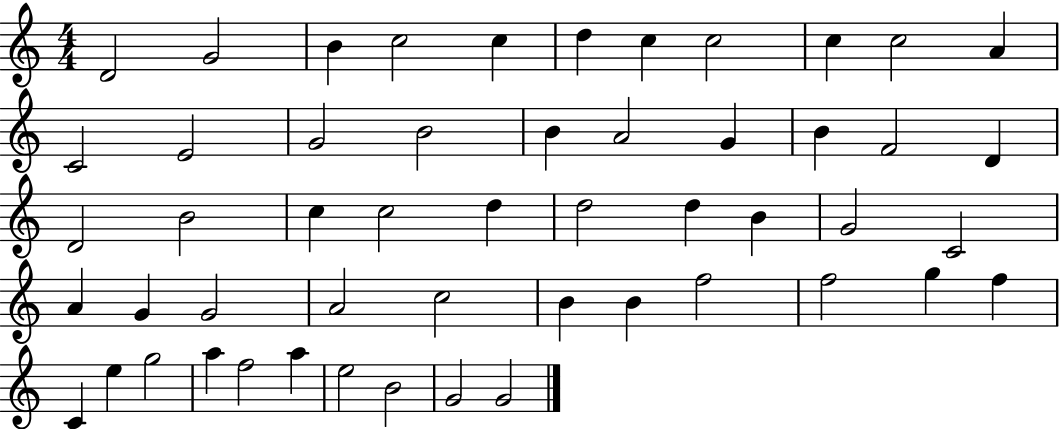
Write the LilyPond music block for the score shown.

{
  \clef treble
  \numericTimeSignature
  \time 4/4
  \key c \major
  d'2 g'2 | b'4 c''2 c''4 | d''4 c''4 c''2 | c''4 c''2 a'4 | \break c'2 e'2 | g'2 b'2 | b'4 a'2 g'4 | b'4 f'2 d'4 | \break d'2 b'2 | c''4 c''2 d''4 | d''2 d''4 b'4 | g'2 c'2 | \break a'4 g'4 g'2 | a'2 c''2 | b'4 b'4 f''2 | f''2 g''4 f''4 | \break c'4 e''4 g''2 | a''4 f''2 a''4 | e''2 b'2 | g'2 g'2 | \break \bar "|."
}